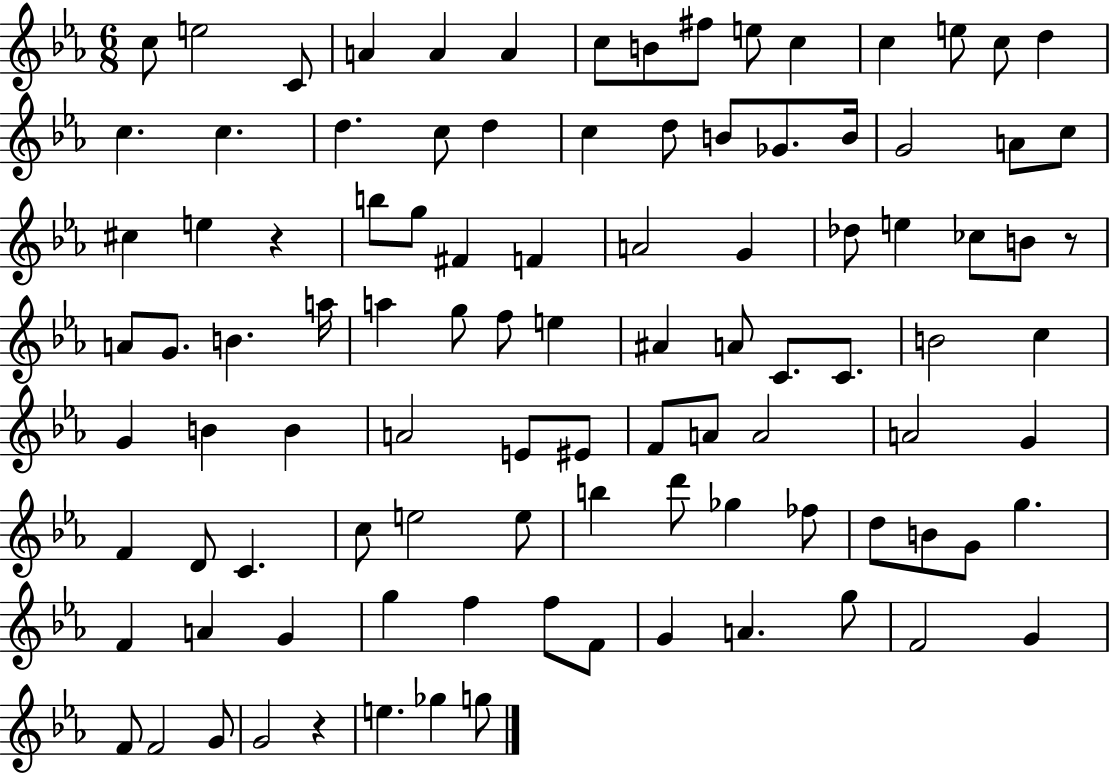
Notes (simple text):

C5/e E5/h C4/e A4/q A4/q A4/q C5/e B4/e F#5/e E5/e C5/q C5/q E5/e C5/e D5/q C5/q. C5/q. D5/q. C5/e D5/q C5/q D5/e B4/e Gb4/e. B4/s G4/h A4/e C5/e C#5/q E5/q R/q B5/e G5/e F#4/q F4/q A4/h G4/q Db5/e E5/q Cb5/e B4/e R/e A4/e G4/e. B4/q. A5/s A5/q G5/e F5/e E5/q A#4/q A4/e C4/e. C4/e. B4/h C5/q G4/q B4/q B4/q A4/h E4/e E#4/e F4/e A4/e A4/h A4/h G4/q F4/q D4/e C4/q. C5/e E5/h E5/e B5/q D6/e Gb5/q Fb5/e D5/e B4/e G4/e G5/q. F4/q A4/q G4/q G5/q F5/q F5/e F4/e G4/q A4/q. G5/e F4/h G4/q F4/e F4/h G4/e G4/h R/q E5/q. Gb5/q G5/e